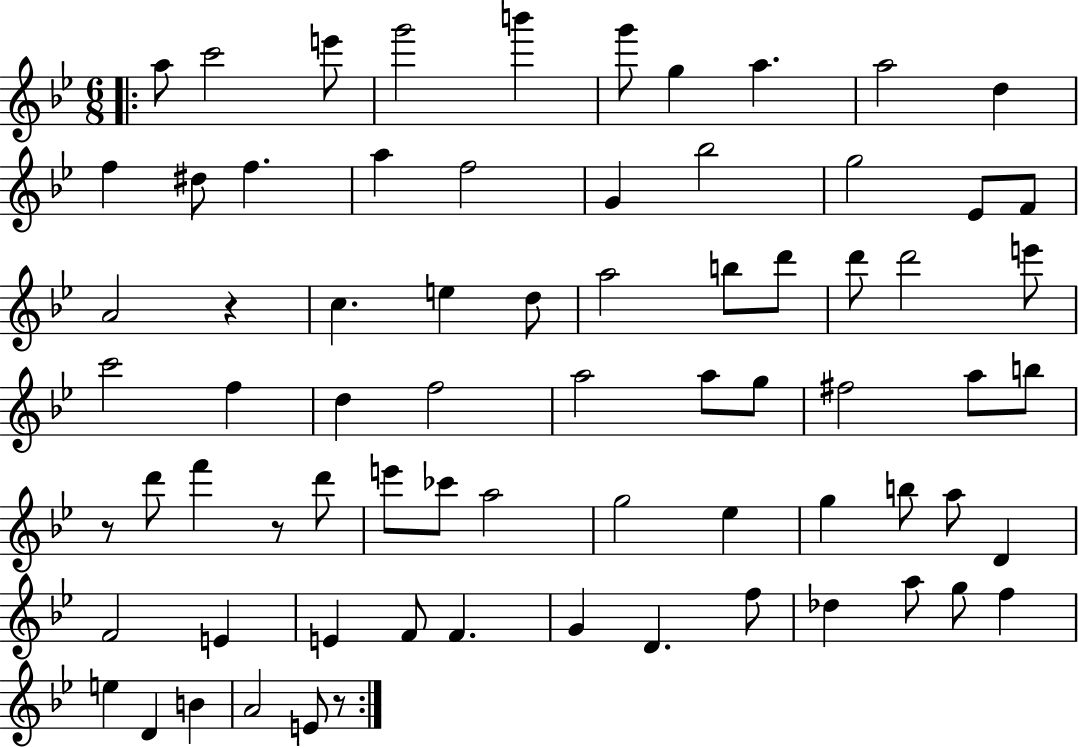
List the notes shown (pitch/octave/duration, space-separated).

A5/e C6/h E6/e G6/h B6/q G6/e G5/q A5/q. A5/h D5/q F5/q D#5/e F5/q. A5/q F5/h G4/q Bb5/h G5/h Eb4/e F4/e A4/h R/q C5/q. E5/q D5/e A5/h B5/e D6/e D6/e D6/h E6/e C6/h F5/q D5/q F5/h A5/h A5/e G5/e F#5/h A5/e B5/e R/e D6/e F6/q R/e D6/e E6/e Cb6/e A5/h G5/h Eb5/q G5/q B5/e A5/e D4/q F4/h E4/q E4/q F4/e F4/q. G4/q D4/q. F5/e Db5/q A5/e G5/e F5/q E5/q D4/q B4/q A4/h E4/e R/e